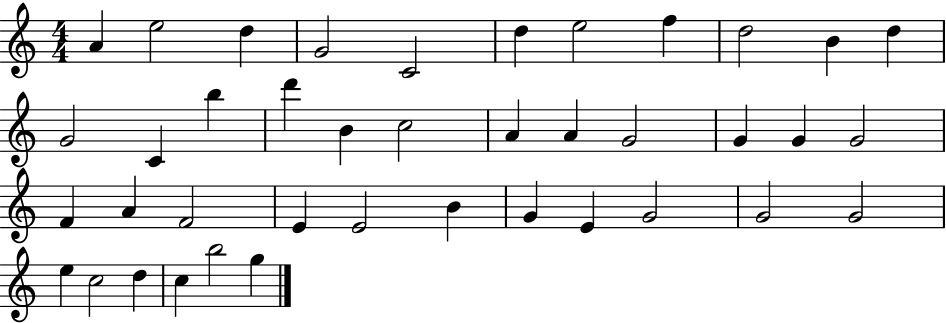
{
  \clef treble
  \numericTimeSignature
  \time 4/4
  \key c \major
  a'4 e''2 d''4 | g'2 c'2 | d''4 e''2 f''4 | d''2 b'4 d''4 | \break g'2 c'4 b''4 | d'''4 b'4 c''2 | a'4 a'4 g'2 | g'4 g'4 g'2 | \break f'4 a'4 f'2 | e'4 e'2 b'4 | g'4 e'4 g'2 | g'2 g'2 | \break e''4 c''2 d''4 | c''4 b''2 g''4 | \bar "|."
}